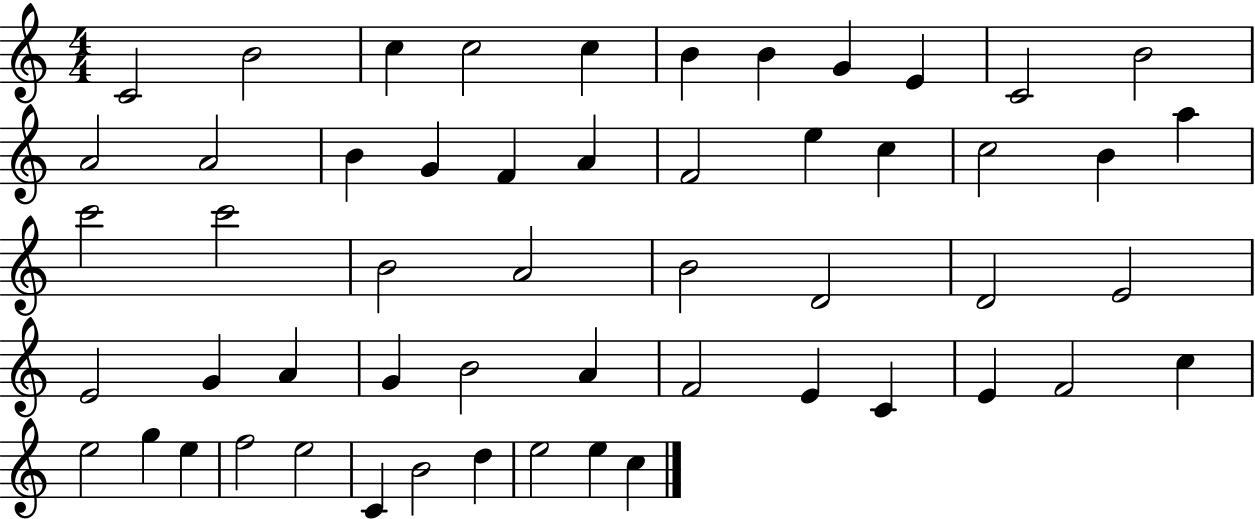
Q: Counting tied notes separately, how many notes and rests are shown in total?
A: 54